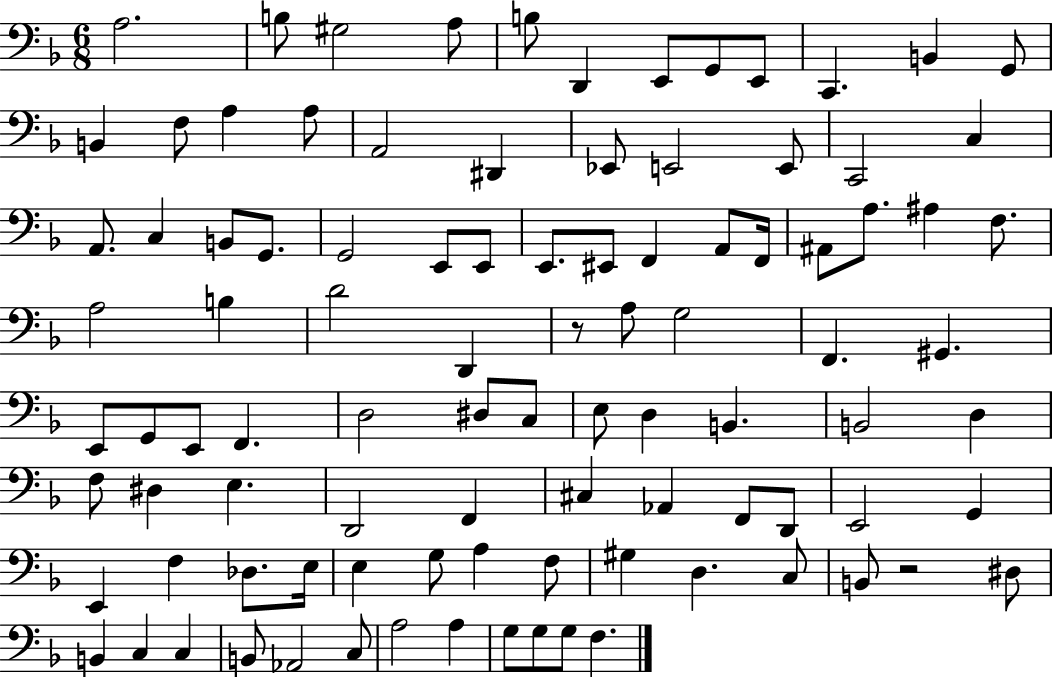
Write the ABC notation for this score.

X:1
T:
M:6/8
L:1/8
K:F clef=bass
A,6 | =B, ^G,4 A, | =B, D,,2 E,, G,, E,, | C,,3 =B,,2 G,, |
=B,,2 F, A,2 A, | A,,4 ^D,,2 | _E,, =E,,4 =E,, | C,,4 C,2 |
A,,3/2 C,2 =B,, G,,3/2 | G,,4 E,, E,, | E,,3/2 ^E,, F,,2 A,, F,,/2 | ^A,, =A,3/2 ^A,2 F,3/2 |
A,4 =B,2 | D4 D,,2 | z A, G,4 | F,,3 ^G,,3 |
E,, G,, E,, F,,3 | D,4 ^D, C, | E, D,2 =B,,3 | =B,,4 D,2 |
F, ^D,2 E,3 | D,,4 F,,2 | ^C,2 _A,,2 F,, D,, | E,,4 G,,2 |
E,,2 F,2 _D,3/2 E,/2 | E,2 G, A,2 F, | ^G,2 D,3 C, | =B,, z4 ^D, |
=B,,2 C,2 C,2 | =B,, _A,,4 C, | A,4 A,2 | G, G, G, F,3 |]